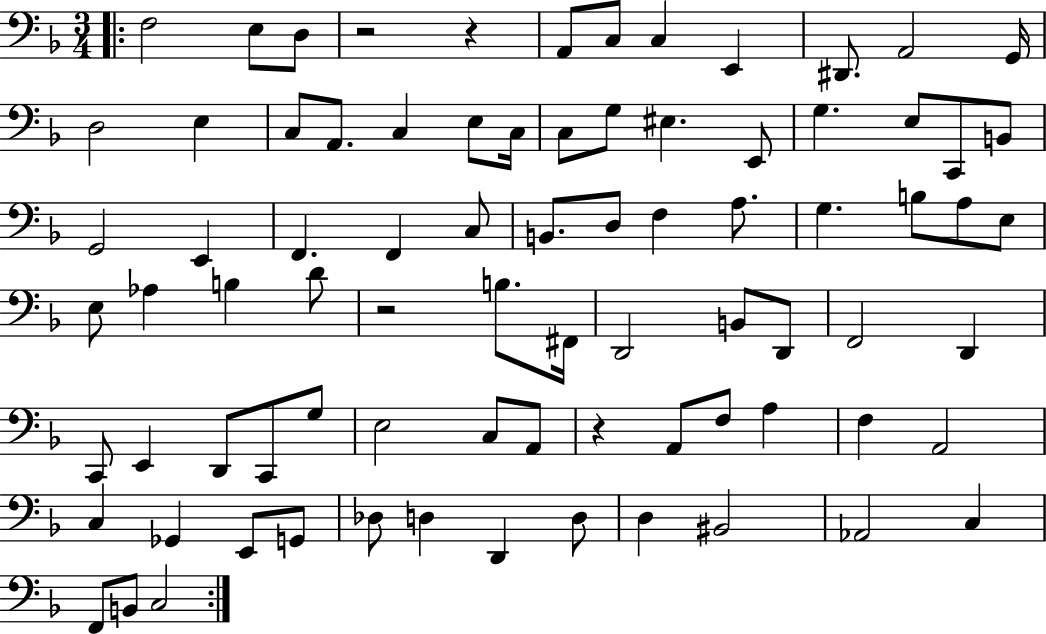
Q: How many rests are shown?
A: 4